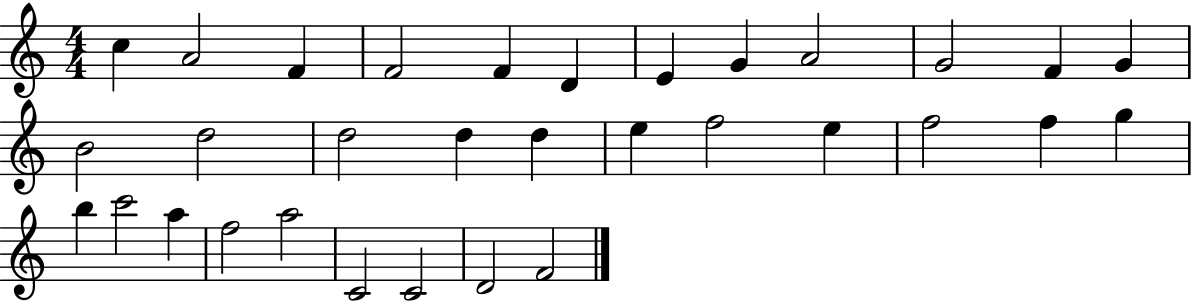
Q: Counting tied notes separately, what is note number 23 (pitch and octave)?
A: G5